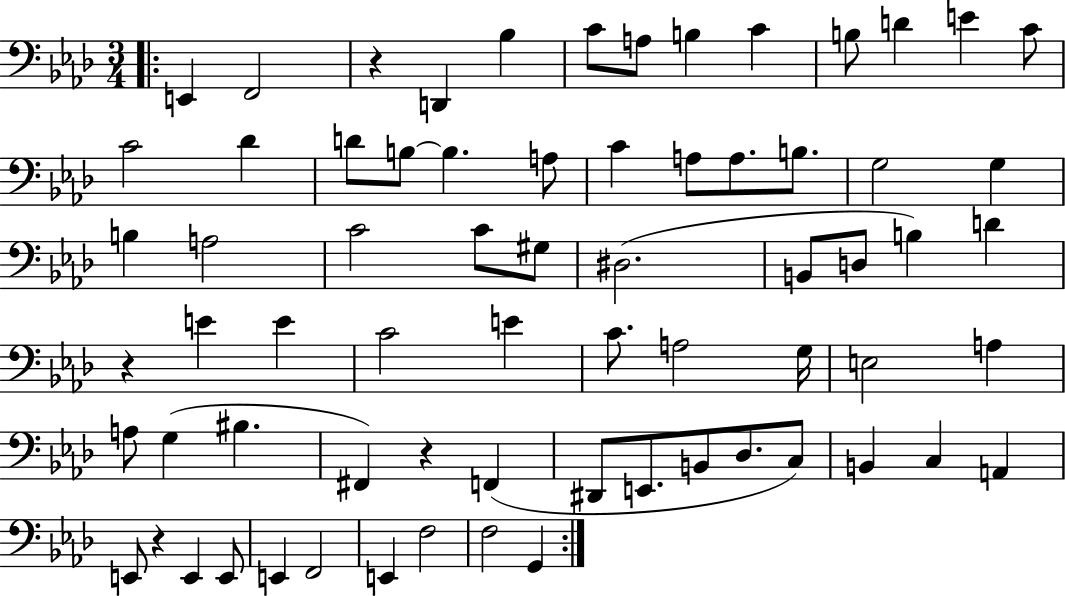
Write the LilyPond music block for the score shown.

{
  \clef bass
  \numericTimeSignature
  \time 3/4
  \key aes \major
  \repeat volta 2 { \bar ".|:" e,4 f,2 | r4 d,4 bes4 | c'8 a8 b4 c'4 | b8 d'4 e'4 c'8 | \break c'2 des'4 | d'8 b8~ b4. a8 | c'4 a8 a8. b8. | g2 g4 | \break b4 a2 | c'2 c'8 gis8 | dis2.( | b,8 d8 b4) d'4 | \break r4 e'4 e'4 | c'2 e'4 | c'8. a2 g16 | e2 a4 | \break a8 g4( bis4. | fis,4) r4 f,4( | dis,8 e,8. b,8 des8. c8) | b,4 c4 a,4 | \break e,8 r4 e,4 e,8 | e,4 f,2 | e,4 f2 | f2 g,4 | \break }
}